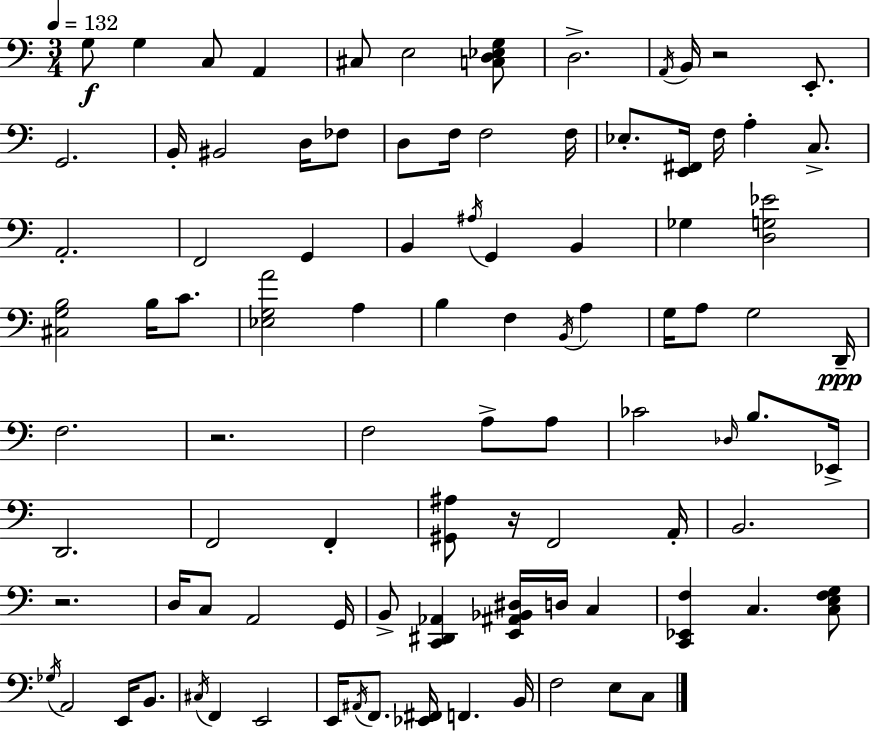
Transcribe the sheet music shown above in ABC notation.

X:1
T:
M:3/4
L:1/8
Q:1/4=132
K:C clef=bass
!f!G, G,2 C, A,,2 | ^C, E,4 [=C,D,_E,G,] | !accent!D,6 | {/A,,/2} B,,/2 z4 .E,,3/2 |
G,,6 | .B,,/2 ^B,,4 D,/2 _F, | D, F,/2 F,4 F,/2 | ._E,3/2 [=E,,^F,,]/2 =F,/2 .A,2 !accent!C,3/2 |
.A,,6 | F,,4 G,,2 | B,,2 {/^A,/2} G,,2 B,,2 | _G,2 [D,=G,_E]4 |
[^C,G,B,]4 B,/2 =C3/2 | [_E,G,A]4 A,2 | B,2 F,2 {/B,,/2} A,2 | G,/2 A, G,4 !ppp!!tenuto!D,,/2 |
F,6 | z6 | F,4 !accent!A, A, | _C4 {_D,/2} B,3/2 !accent!_E,,/2 |
D,,6 | F,,4 .F,,2 | [^G,,^A,] z/2 F,,4 .=A,,/2 | B,,6 |
z6 | D,/2 C, A,,4 G,,/2 | !accent!B,, [C,,^D,,_A,,]2 [E,,^A,,_B,,^D,]/2 =D,/2 C,2 | [C,,_E,,F,]2 C,3 [C,=E,F,G,] |
{/_G,/2} A,,4 E,,/2 B,,3/2 | {/^C,/2} F,,2 E,,4 | E,,/2 {/^A,,/2} F,,3/2 [_E,,^F,,]/2 =F,,3 B,,/2 | F,4 E, C, |]